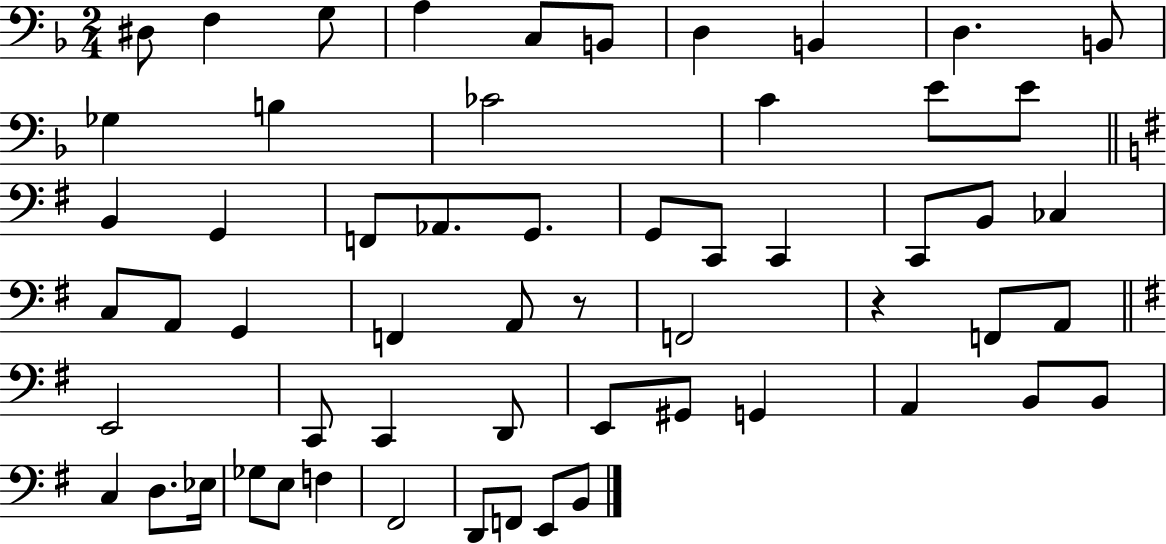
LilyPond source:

{
  \clef bass
  \numericTimeSignature
  \time 2/4
  \key f \major
  dis8 f4 g8 | a4 c8 b,8 | d4 b,4 | d4. b,8 | \break ges4 b4 | ces'2 | c'4 e'8 e'8 | \bar "||" \break \key e \minor b,4 g,4 | f,8 aes,8. g,8. | g,8 c,8 c,4 | c,8 b,8 ces4 | \break c8 a,8 g,4 | f,4 a,8 r8 | f,2 | r4 f,8 a,8 | \break \bar "||" \break \key g \major e,2 | c,8 c,4 d,8 | e,8 gis,8 g,4 | a,4 b,8 b,8 | \break c4 d8. ees16 | ges8 e8 f4 | fis,2 | d,8 f,8 e,8 b,8 | \break \bar "|."
}